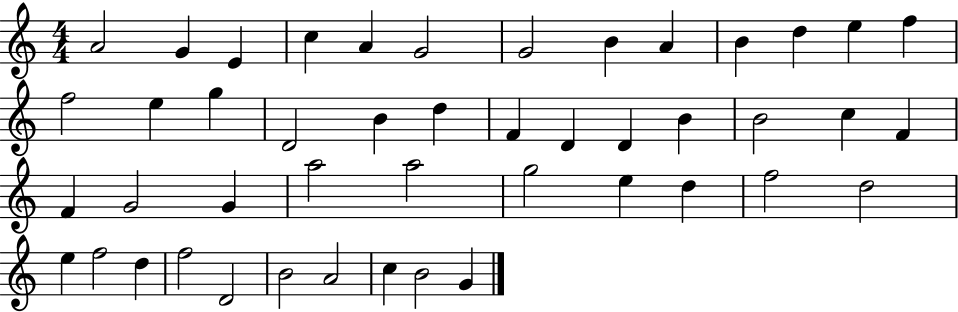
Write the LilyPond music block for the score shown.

{
  \clef treble
  \numericTimeSignature
  \time 4/4
  \key c \major
  a'2 g'4 e'4 | c''4 a'4 g'2 | g'2 b'4 a'4 | b'4 d''4 e''4 f''4 | \break f''2 e''4 g''4 | d'2 b'4 d''4 | f'4 d'4 d'4 b'4 | b'2 c''4 f'4 | \break f'4 g'2 g'4 | a''2 a''2 | g''2 e''4 d''4 | f''2 d''2 | \break e''4 f''2 d''4 | f''2 d'2 | b'2 a'2 | c''4 b'2 g'4 | \break \bar "|."
}